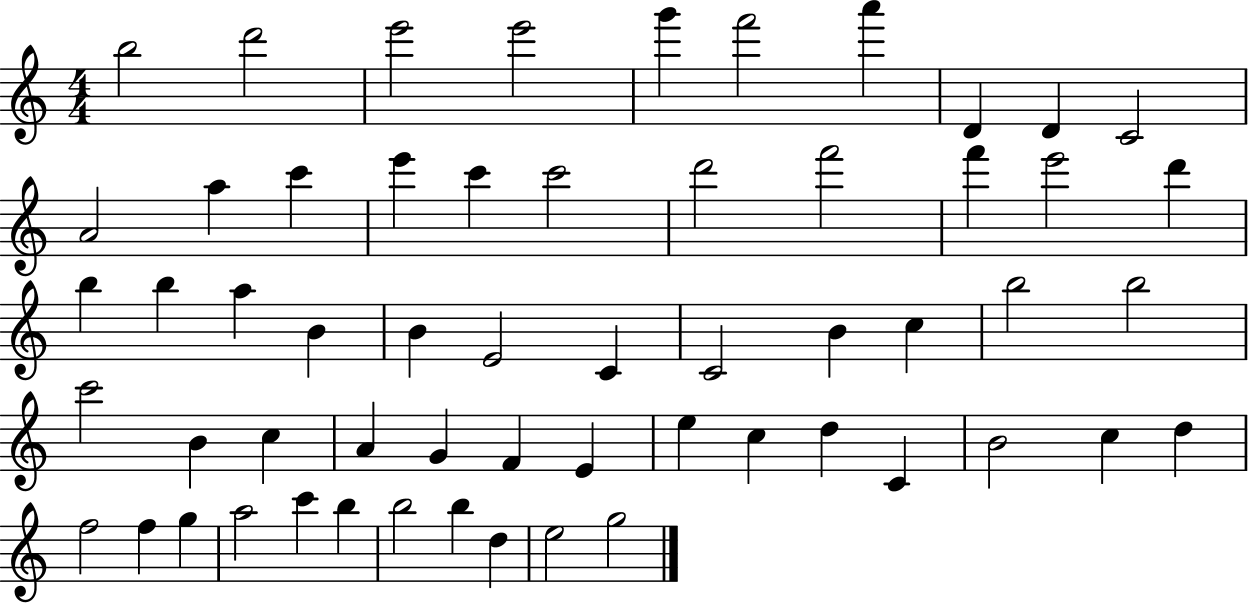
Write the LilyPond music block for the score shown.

{
  \clef treble
  \numericTimeSignature
  \time 4/4
  \key c \major
  b''2 d'''2 | e'''2 e'''2 | g'''4 f'''2 a'''4 | d'4 d'4 c'2 | \break a'2 a''4 c'''4 | e'''4 c'''4 c'''2 | d'''2 f'''2 | f'''4 e'''2 d'''4 | \break b''4 b''4 a''4 b'4 | b'4 e'2 c'4 | c'2 b'4 c''4 | b''2 b''2 | \break c'''2 b'4 c''4 | a'4 g'4 f'4 e'4 | e''4 c''4 d''4 c'4 | b'2 c''4 d''4 | \break f''2 f''4 g''4 | a''2 c'''4 b''4 | b''2 b''4 d''4 | e''2 g''2 | \break \bar "|."
}